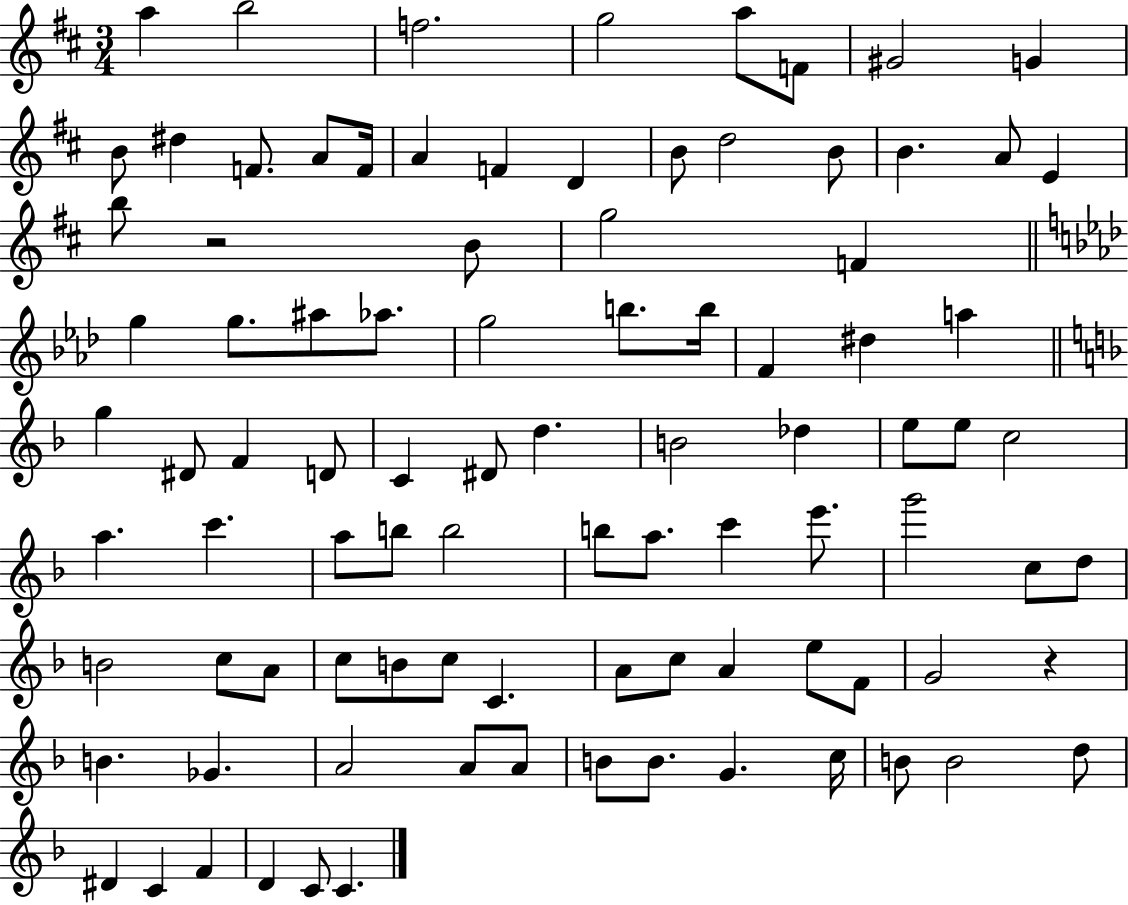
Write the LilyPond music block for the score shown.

{
  \clef treble
  \numericTimeSignature
  \time 3/4
  \key d \major
  a''4 b''2 | f''2. | g''2 a''8 f'8 | gis'2 g'4 | \break b'8 dis''4 f'8. a'8 f'16 | a'4 f'4 d'4 | b'8 d''2 b'8 | b'4. a'8 e'4 | \break b''8 r2 b'8 | g''2 f'4 | \bar "||" \break \key aes \major g''4 g''8. ais''8 aes''8. | g''2 b''8. b''16 | f'4 dis''4 a''4 | \bar "||" \break \key d \minor g''4 dis'8 f'4 d'8 | c'4 dis'8 d''4. | b'2 des''4 | e''8 e''8 c''2 | \break a''4. c'''4. | a''8 b''8 b''2 | b''8 a''8. c'''4 e'''8. | g'''2 c''8 d''8 | \break b'2 c''8 a'8 | c''8 b'8 c''8 c'4. | a'8 c''8 a'4 e''8 f'8 | g'2 r4 | \break b'4. ges'4. | a'2 a'8 a'8 | b'8 b'8. g'4. c''16 | b'8 b'2 d''8 | \break dis'4 c'4 f'4 | d'4 c'8 c'4. | \bar "|."
}